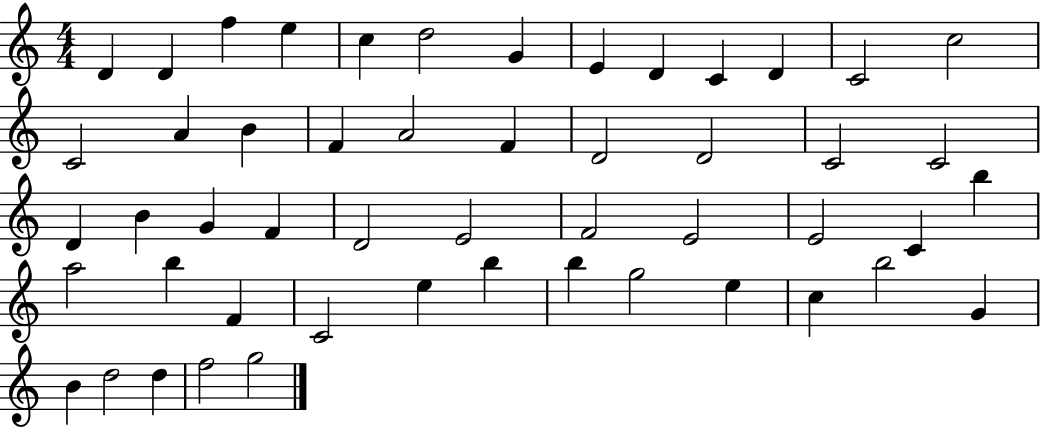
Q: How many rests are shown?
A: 0